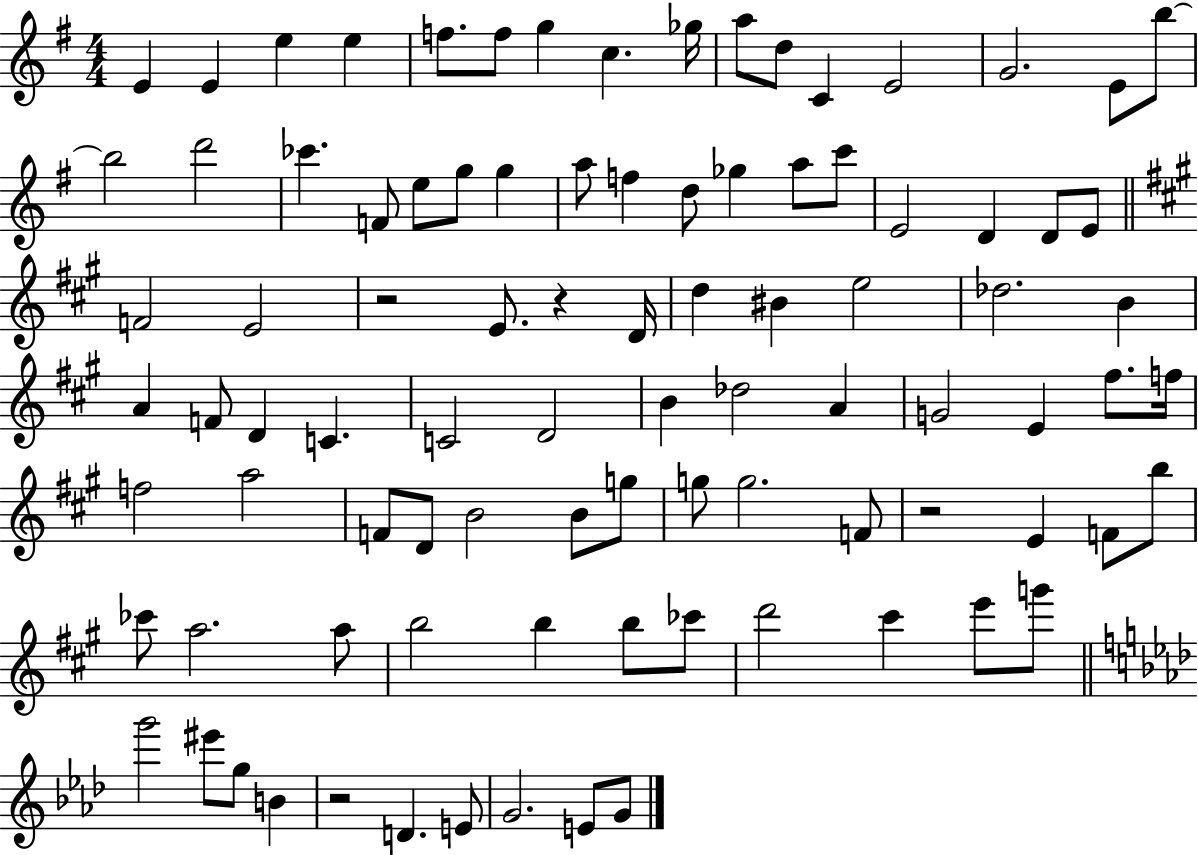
{
  \clef treble
  \numericTimeSignature
  \time 4/4
  \key g \major
  e'4 e'4 e''4 e''4 | f''8. f''8 g''4 c''4. ges''16 | a''8 d''8 c'4 e'2 | g'2. e'8 b''8~ | \break b''2 d'''2 | ces'''4. f'8 e''8 g''8 g''4 | a''8 f''4 d''8 ges''4 a''8 c'''8 | e'2 d'4 d'8 e'8 | \break \bar "||" \break \key a \major f'2 e'2 | r2 e'8. r4 d'16 | d''4 bis'4 e''2 | des''2. b'4 | \break a'4 f'8 d'4 c'4. | c'2 d'2 | b'4 des''2 a'4 | g'2 e'4 fis''8. f''16 | \break f''2 a''2 | f'8 d'8 b'2 b'8 g''8 | g''8 g''2. f'8 | r2 e'4 f'8 b''8 | \break ces'''8 a''2. a''8 | b''2 b''4 b''8 ces'''8 | d'''2 cis'''4 e'''8 g'''8 | \bar "||" \break \key aes \major g'''2 eis'''8 g''8 b'4 | r2 d'4. e'8 | g'2. e'8 g'8 | \bar "|."
}